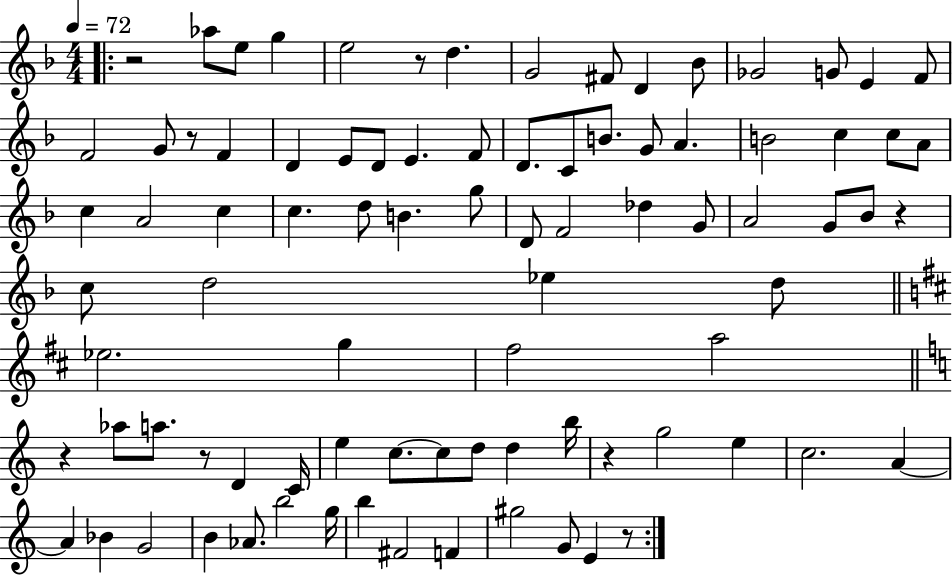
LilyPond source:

{
  \clef treble
  \numericTimeSignature
  \time 4/4
  \key f \major
  \tempo 4 = 72
  \repeat volta 2 { \bar ".|:" r2 aes''8 e''8 g''4 | e''2 r8 d''4. | g'2 fis'8 d'4 bes'8 | ges'2 g'8 e'4 f'8 | \break f'2 g'8 r8 f'4 | d'4 e'8 d'8 e'4. f'8 | d'8. c'8 b'8. g'8 a'4. | b'2 c''4 c''8 a'8 | \break c''4 a'2 c''4 | c''4. d''8 b'4. g''8 | d'8 f'2 des''4 g'8 | a'2 g'8 bes'8 r4 | \break c''8 d''2 ees''4 d''8 | \bar "||" \break \key d \major ees''2. g''4 | fis''2 a''2 | \bar "||" \break \key a \minor r4 aes''8 a''8. r8 d'4 c'16 | e''4 c''8.~ c''8 d''8 d''4 b''16 | r4 g''2 e''4 | c''2. a'4~ | \break a'4 bes'4 g'2 | b'4 aes'8. b''2 g''16 | b''4 fis'2 f'4 | gis''2 g'8 e'4 r8 | \break }
}